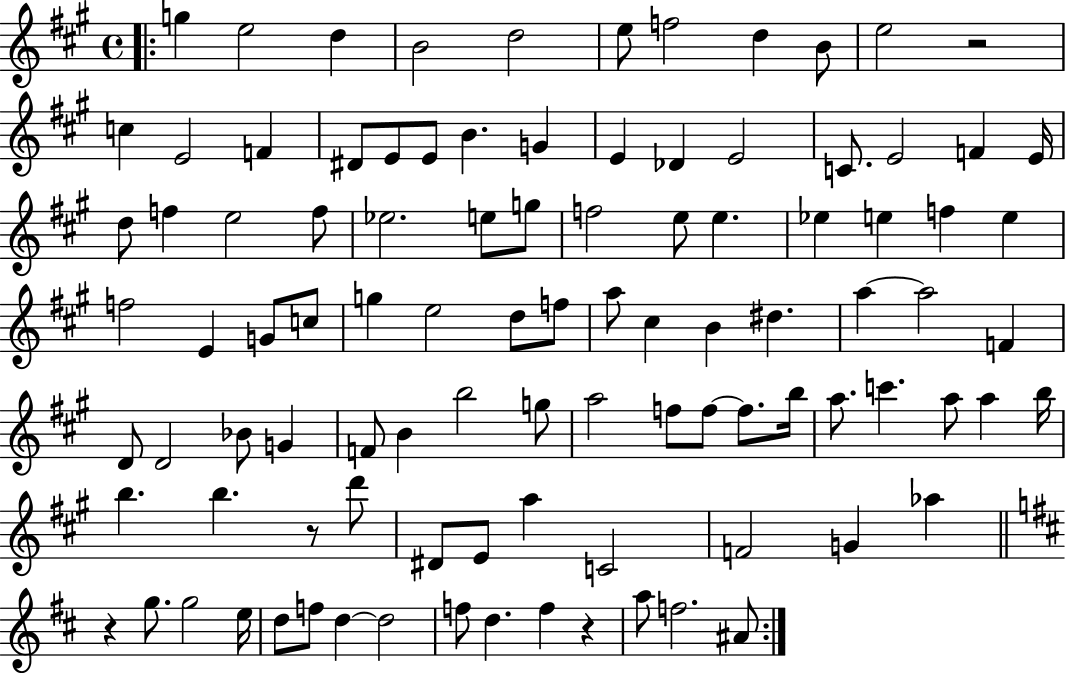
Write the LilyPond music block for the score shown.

{
  \clef treble
  \time 4/4
  \defaultTimeSignature
  \key a \major
  \repeat volta 2 { \bar ".|:" g''4 e''2 d''4 | b'2 d''2 | e''8 f''2 d''4 b'8 | e''2 r2 | \break c''4 e'2 f'4 | dis'8 e'8 e'8 b'4. g'4 | e'4 des'4 e'2 | c'8. e'2 f'4 e'16 | \break d''8 f''4 e''2 f''8 | ees''2. e''8 g''8 | f''2 e''8 e''4. | ees''4 e''4 f''4 e''4 | \break f''2 e'4 g'8 c''8 | g''4 e''2 d''8 f''8 | a''8 cis''4 b'4 dis''4. | a''4~ a''2 f'4 | \break d'8 d'2 bes'8 g'4 | f'8 b'4 b''2 g''8 | a''2 f''8 f''8~ f''8. b''16 | a''8. c'''4. a''8 a''4 b''16 | \break b''4. b''4. r8 d'''8 | dis'8 e'8 a''4 c'2 | f'2 g'4 aes''4 | \bar "||" \break \key b \minor r4 g''8. g''2 e''16 | d''8 f''8 d''4~ d''2 | f''8 d''4. f''4 r4 | a''8 f''2. ais'8 | \break }
}